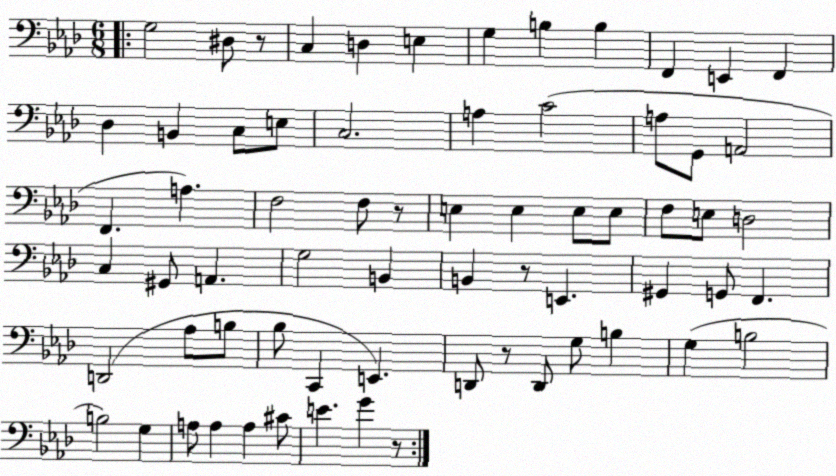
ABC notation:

X:1
T:
M:6/8
L:1/8
K:Ab clef=bass
|: G,4 ^D, z | C,2 =D,2 =E,2 | G,2 =B,2 =B,2 | F,,2 =E,,2 F,,2 |
D,2 =B,,2 C, =E, | C,6 | =A,2 (C4 | =A, G,, =A,,4 |
F,,3 =A,3) | F,4 F, z | =E,2 =E,2 =E, =E, | F, =E, =D,4 |
C,2 ^G,, =A,,3 | G,4 =B,,2 | =B,,2 z =E,,3 | ^G,,2 =G,, F,,3 |
(=D,,4 A, =B, | B, C,,2 =E,,3) | =D,, z =D,, G, =B,2 | (G,2 =B,4 |
=B,4) G,2 | =A, =A,2 =A,2 ^C | =E3 G2 z :|